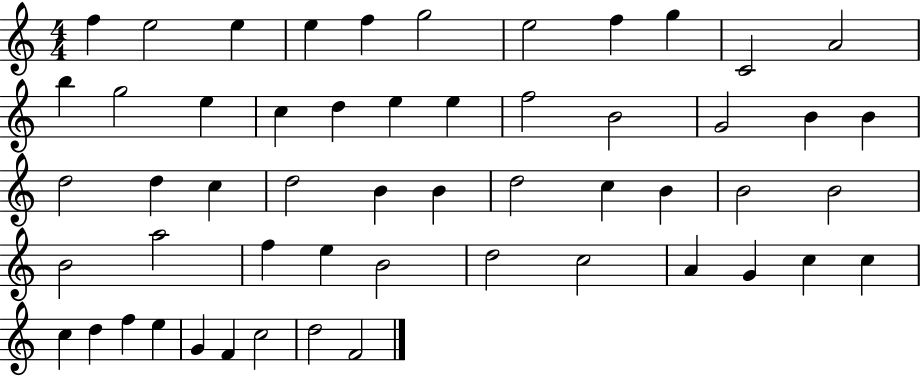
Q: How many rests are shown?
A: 0